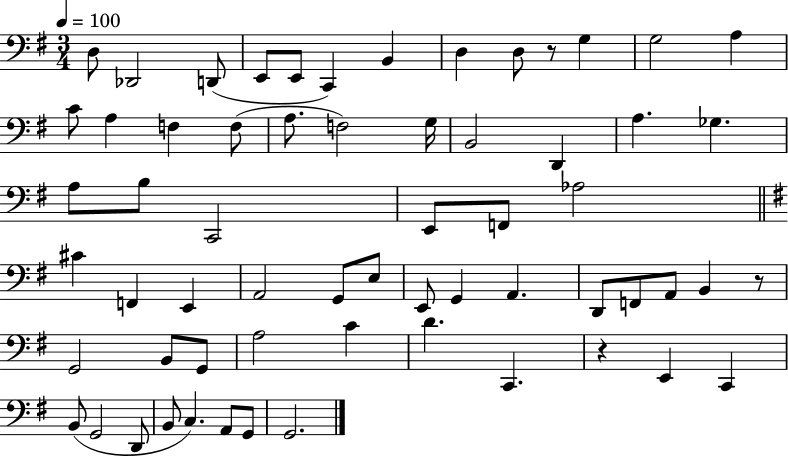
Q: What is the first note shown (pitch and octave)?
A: D3